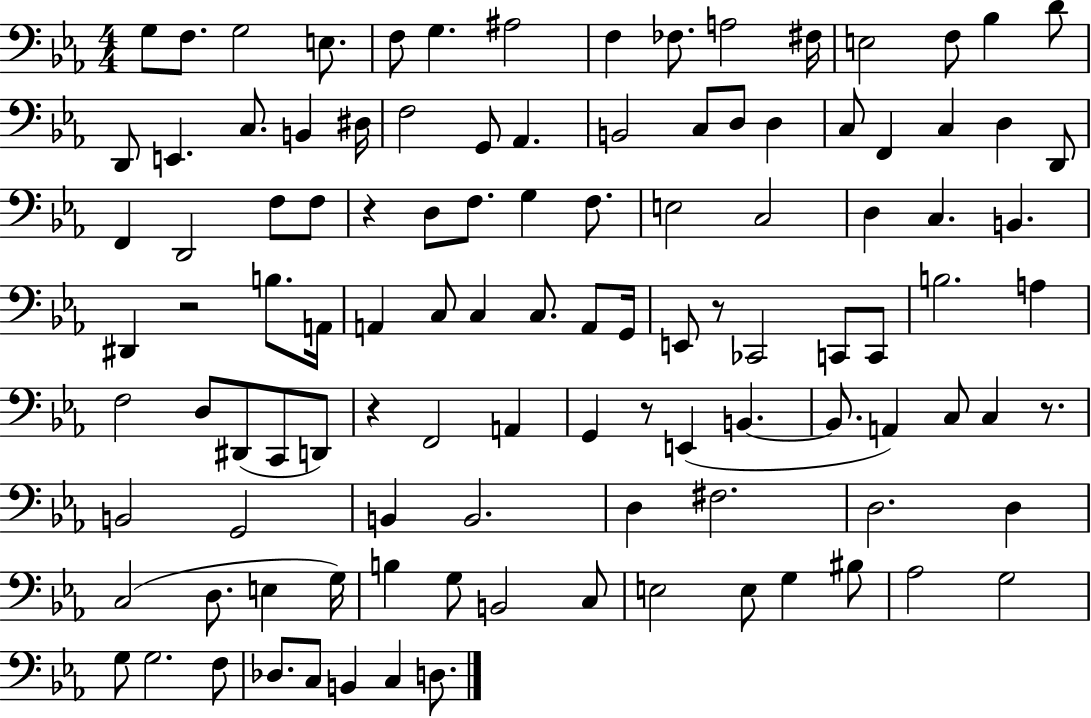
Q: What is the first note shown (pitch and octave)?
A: G3